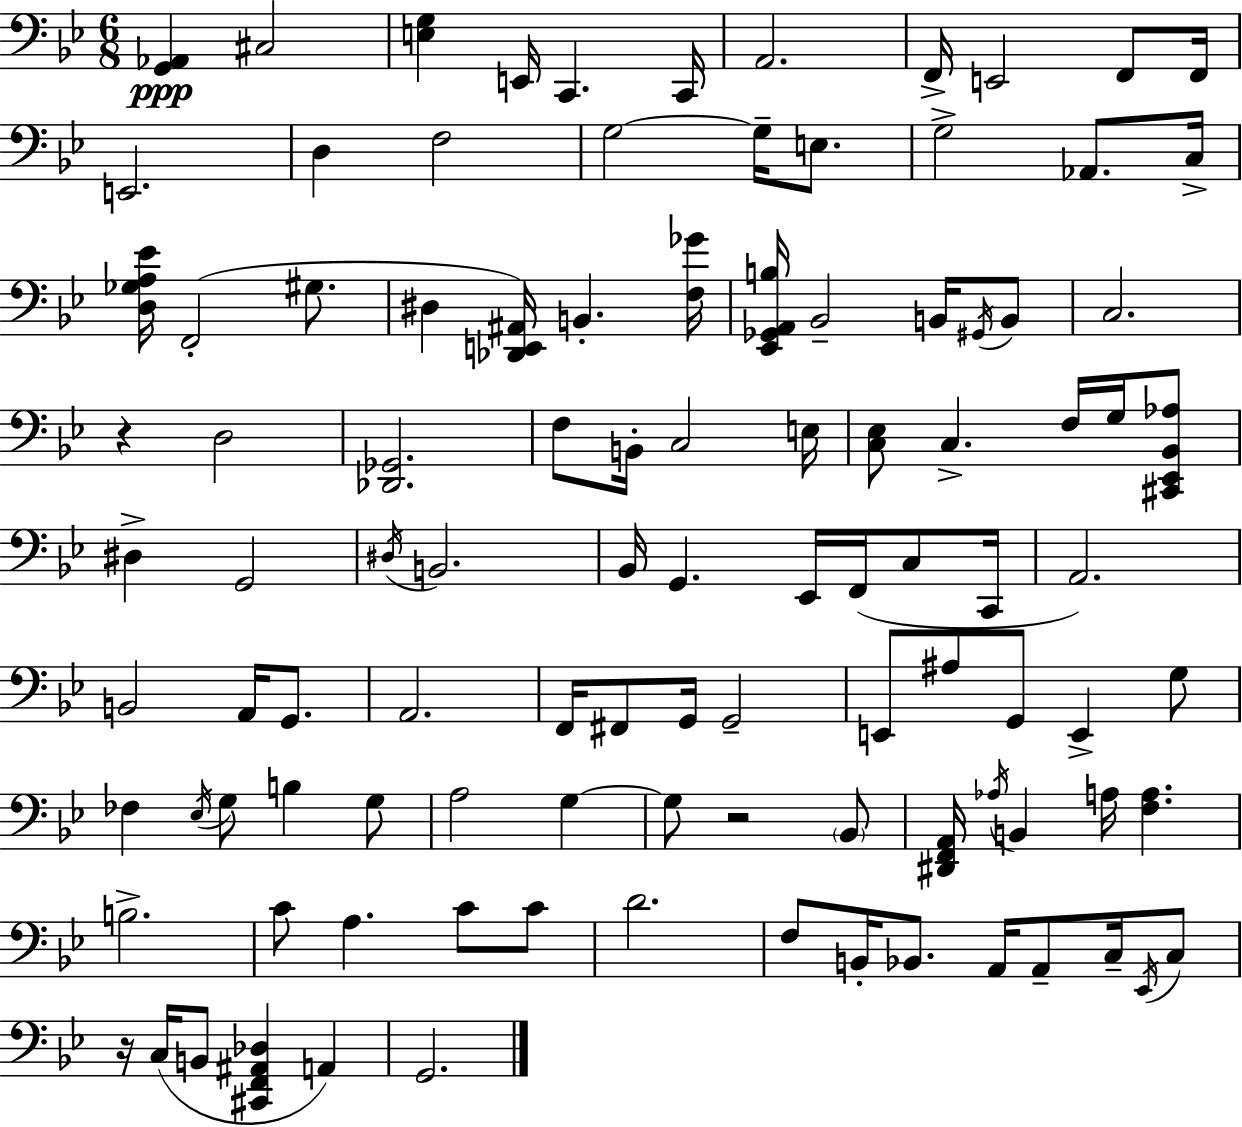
X:1
T:
M:6/8
L:1/8
K:Bb clef=bass
!ppp![G,,_A,,]2 ^C,4 | [=E,G,]2 =E,,/2 C,,3 C,,/2 | A,,6 | !accent!F,,/2 =E,,4 F,, F,,/2 |
=E,,6 | D,2 F,4 | G,4- !tenuto!G,/2 =E,3/2 | !accent!G,4 _A,,3/2 !accent!C,/2 |
[D,_G,A,E]/2 (.F,,4 ^G,3/2 | ^D,2 [_D,,=E,,^A,,]/2) .=B,,3 [F,_G]/2 | [E,,_G,,A,,=B,]/2 !tenuto!_B,,4 =B,,/2 {/^G,,/2} =B,, | C,6 |
z2 D,4 | [_D,,_G,,]6 | F, .=B,,/2 C,4 =E,/2 | [C,E,] !accent!C,3 F,/2 G,/2 [^C,,E,,B,,_A,] |
!accent!^D,2 G,,4 | {/^D,/2} =B,,6 | B,,/2 G,,3 E,,/2 (F,,/2 C, C,,/2 | A,,6) |
=B,,4 A,,/2 G,,3/2 | A,,6 | F,,/2 ^F,, G,,/2 !tenuto!G,,4 | =E,, ^A, G,, !accent!=E,,2 G, |
_F,2 {/E,/2} G, =B,2 G, | A,4 G,2- | G, z4 B,, | [^D,,F,,A,,]/2 {/_A,/2} =B,,2 =A,/2 [F,=A,]3 |
!accent!=B,6 | C A,3 C C | D6 | F, .=B,,/2 _B,,3/2 A,,/2 !tenuto!A,, !tenuto!C,/2 {/E,,/2} C, |
z/2 (C,/2 =B,, [^C,,F,,^A,,_D,]2 =A,,2) | G,,6 |]